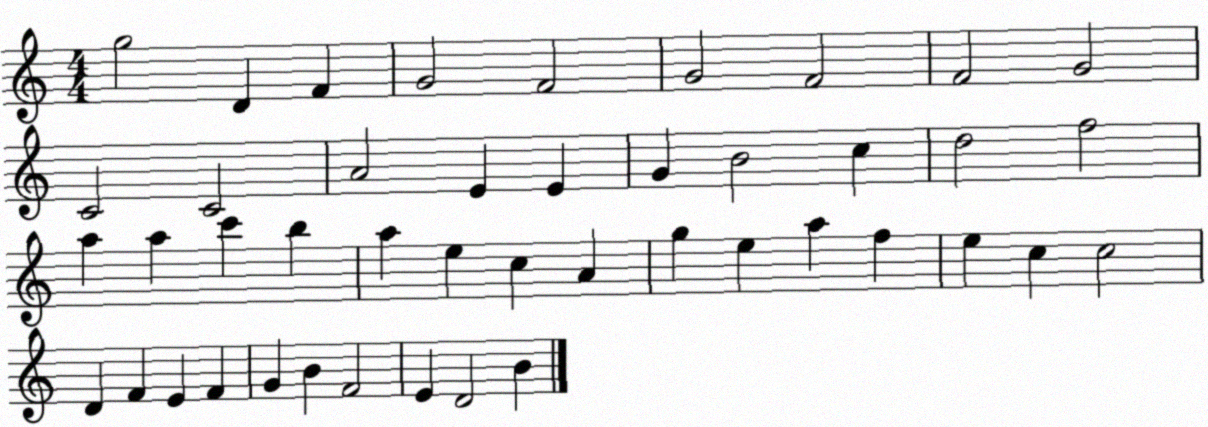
X:1
T:
M:4/4
L:1/8
K:C
g4 D2 F2 | G4 F4 | G4 F4 | F4 G4 |
C4 C4 | A4 E2 E2 | G2 B4 c2 | d4 f4 |
a2 a2 c'2 b2 | a2 e2 c2 A2 | g2 e2 a2 f2 | e2 c2 c4 |
D2 F2 E2 F2 | G2 B2 F4 | E2 D4 B2 |]